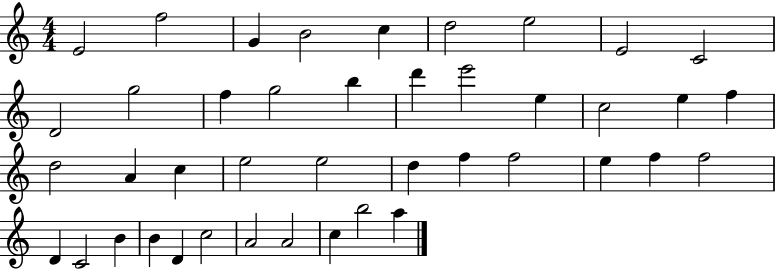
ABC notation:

X:1
T:
M:4/4
L:1/8
K:C
E4 f4 | G2 B4 c2 | d4 e4 | E4 C4 |
D4 g4 | f2 g4 b2 | d'2 e'4 e2 | c4 e2 f2 |
d4 A2 c2 | e4 e4 | d2 f2 f4 | e2 f2 f4 |
D2 C4 B2 | B2 D2 c4 | A4 A4 | c2 b4 a2 |]